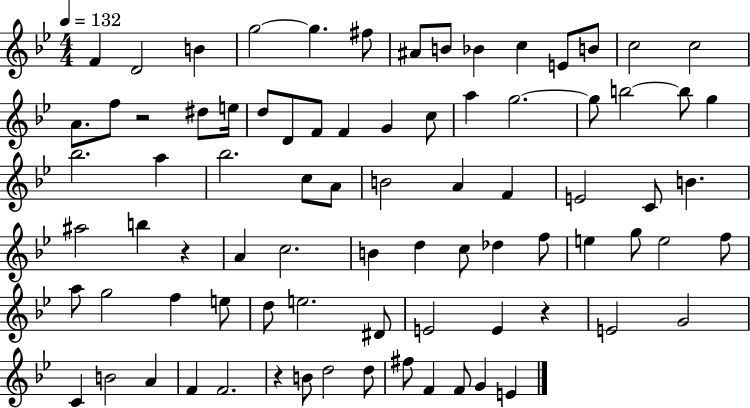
F4/q D4/h B4/q G5/h G5/q. F#5/e A#4/e B4/e Bb4/q C5/q E4/e B4/e C5/h C5/h A4/e. F5/e R/h D#5/e E5/s D5/e D4/e F4/e F4/q G4/q C5/e A5/q G5/h. G5/e B5/h B5/e G5/q Bb5/h. A5/q Bb5/h. C5/e A4/e B4/h A4/q F4/q E4/h C4/e B4/q. A#5/h B5/q R/q A4/q C5/h. B4/q D5/q C5/e Db5/q F5/e E5/q G5/e E5/h F5/e A5/e G5/h F5/q E5/e D5/e E5/h. D#4/e E4/h E4/q R/q E4/h G4/h C4/q B4/h A4/q F4/q F4/h. R/q B4/e D5/h D5/e F#5/e F4/q F4/e G4/q E4/q